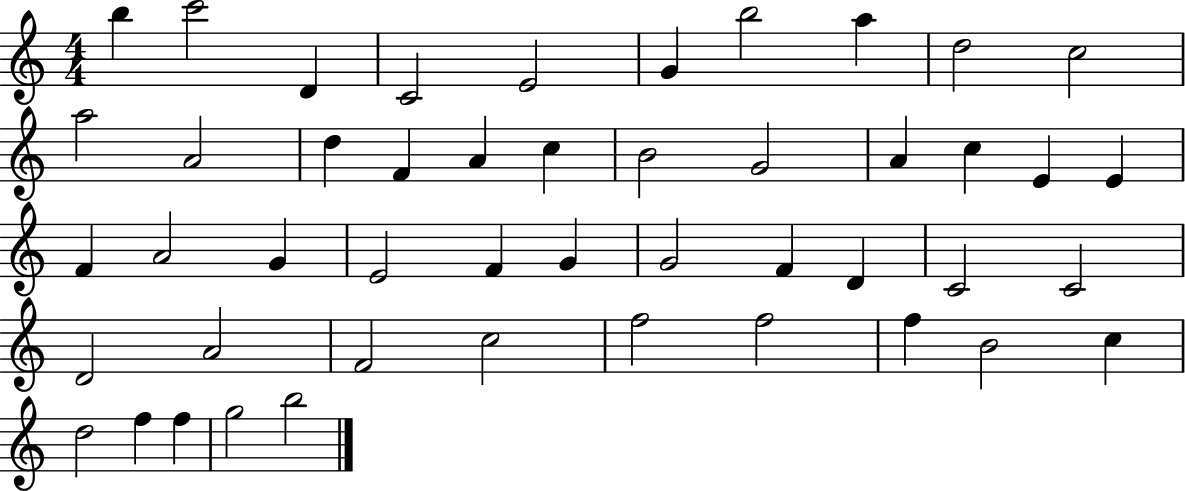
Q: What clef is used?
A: treble